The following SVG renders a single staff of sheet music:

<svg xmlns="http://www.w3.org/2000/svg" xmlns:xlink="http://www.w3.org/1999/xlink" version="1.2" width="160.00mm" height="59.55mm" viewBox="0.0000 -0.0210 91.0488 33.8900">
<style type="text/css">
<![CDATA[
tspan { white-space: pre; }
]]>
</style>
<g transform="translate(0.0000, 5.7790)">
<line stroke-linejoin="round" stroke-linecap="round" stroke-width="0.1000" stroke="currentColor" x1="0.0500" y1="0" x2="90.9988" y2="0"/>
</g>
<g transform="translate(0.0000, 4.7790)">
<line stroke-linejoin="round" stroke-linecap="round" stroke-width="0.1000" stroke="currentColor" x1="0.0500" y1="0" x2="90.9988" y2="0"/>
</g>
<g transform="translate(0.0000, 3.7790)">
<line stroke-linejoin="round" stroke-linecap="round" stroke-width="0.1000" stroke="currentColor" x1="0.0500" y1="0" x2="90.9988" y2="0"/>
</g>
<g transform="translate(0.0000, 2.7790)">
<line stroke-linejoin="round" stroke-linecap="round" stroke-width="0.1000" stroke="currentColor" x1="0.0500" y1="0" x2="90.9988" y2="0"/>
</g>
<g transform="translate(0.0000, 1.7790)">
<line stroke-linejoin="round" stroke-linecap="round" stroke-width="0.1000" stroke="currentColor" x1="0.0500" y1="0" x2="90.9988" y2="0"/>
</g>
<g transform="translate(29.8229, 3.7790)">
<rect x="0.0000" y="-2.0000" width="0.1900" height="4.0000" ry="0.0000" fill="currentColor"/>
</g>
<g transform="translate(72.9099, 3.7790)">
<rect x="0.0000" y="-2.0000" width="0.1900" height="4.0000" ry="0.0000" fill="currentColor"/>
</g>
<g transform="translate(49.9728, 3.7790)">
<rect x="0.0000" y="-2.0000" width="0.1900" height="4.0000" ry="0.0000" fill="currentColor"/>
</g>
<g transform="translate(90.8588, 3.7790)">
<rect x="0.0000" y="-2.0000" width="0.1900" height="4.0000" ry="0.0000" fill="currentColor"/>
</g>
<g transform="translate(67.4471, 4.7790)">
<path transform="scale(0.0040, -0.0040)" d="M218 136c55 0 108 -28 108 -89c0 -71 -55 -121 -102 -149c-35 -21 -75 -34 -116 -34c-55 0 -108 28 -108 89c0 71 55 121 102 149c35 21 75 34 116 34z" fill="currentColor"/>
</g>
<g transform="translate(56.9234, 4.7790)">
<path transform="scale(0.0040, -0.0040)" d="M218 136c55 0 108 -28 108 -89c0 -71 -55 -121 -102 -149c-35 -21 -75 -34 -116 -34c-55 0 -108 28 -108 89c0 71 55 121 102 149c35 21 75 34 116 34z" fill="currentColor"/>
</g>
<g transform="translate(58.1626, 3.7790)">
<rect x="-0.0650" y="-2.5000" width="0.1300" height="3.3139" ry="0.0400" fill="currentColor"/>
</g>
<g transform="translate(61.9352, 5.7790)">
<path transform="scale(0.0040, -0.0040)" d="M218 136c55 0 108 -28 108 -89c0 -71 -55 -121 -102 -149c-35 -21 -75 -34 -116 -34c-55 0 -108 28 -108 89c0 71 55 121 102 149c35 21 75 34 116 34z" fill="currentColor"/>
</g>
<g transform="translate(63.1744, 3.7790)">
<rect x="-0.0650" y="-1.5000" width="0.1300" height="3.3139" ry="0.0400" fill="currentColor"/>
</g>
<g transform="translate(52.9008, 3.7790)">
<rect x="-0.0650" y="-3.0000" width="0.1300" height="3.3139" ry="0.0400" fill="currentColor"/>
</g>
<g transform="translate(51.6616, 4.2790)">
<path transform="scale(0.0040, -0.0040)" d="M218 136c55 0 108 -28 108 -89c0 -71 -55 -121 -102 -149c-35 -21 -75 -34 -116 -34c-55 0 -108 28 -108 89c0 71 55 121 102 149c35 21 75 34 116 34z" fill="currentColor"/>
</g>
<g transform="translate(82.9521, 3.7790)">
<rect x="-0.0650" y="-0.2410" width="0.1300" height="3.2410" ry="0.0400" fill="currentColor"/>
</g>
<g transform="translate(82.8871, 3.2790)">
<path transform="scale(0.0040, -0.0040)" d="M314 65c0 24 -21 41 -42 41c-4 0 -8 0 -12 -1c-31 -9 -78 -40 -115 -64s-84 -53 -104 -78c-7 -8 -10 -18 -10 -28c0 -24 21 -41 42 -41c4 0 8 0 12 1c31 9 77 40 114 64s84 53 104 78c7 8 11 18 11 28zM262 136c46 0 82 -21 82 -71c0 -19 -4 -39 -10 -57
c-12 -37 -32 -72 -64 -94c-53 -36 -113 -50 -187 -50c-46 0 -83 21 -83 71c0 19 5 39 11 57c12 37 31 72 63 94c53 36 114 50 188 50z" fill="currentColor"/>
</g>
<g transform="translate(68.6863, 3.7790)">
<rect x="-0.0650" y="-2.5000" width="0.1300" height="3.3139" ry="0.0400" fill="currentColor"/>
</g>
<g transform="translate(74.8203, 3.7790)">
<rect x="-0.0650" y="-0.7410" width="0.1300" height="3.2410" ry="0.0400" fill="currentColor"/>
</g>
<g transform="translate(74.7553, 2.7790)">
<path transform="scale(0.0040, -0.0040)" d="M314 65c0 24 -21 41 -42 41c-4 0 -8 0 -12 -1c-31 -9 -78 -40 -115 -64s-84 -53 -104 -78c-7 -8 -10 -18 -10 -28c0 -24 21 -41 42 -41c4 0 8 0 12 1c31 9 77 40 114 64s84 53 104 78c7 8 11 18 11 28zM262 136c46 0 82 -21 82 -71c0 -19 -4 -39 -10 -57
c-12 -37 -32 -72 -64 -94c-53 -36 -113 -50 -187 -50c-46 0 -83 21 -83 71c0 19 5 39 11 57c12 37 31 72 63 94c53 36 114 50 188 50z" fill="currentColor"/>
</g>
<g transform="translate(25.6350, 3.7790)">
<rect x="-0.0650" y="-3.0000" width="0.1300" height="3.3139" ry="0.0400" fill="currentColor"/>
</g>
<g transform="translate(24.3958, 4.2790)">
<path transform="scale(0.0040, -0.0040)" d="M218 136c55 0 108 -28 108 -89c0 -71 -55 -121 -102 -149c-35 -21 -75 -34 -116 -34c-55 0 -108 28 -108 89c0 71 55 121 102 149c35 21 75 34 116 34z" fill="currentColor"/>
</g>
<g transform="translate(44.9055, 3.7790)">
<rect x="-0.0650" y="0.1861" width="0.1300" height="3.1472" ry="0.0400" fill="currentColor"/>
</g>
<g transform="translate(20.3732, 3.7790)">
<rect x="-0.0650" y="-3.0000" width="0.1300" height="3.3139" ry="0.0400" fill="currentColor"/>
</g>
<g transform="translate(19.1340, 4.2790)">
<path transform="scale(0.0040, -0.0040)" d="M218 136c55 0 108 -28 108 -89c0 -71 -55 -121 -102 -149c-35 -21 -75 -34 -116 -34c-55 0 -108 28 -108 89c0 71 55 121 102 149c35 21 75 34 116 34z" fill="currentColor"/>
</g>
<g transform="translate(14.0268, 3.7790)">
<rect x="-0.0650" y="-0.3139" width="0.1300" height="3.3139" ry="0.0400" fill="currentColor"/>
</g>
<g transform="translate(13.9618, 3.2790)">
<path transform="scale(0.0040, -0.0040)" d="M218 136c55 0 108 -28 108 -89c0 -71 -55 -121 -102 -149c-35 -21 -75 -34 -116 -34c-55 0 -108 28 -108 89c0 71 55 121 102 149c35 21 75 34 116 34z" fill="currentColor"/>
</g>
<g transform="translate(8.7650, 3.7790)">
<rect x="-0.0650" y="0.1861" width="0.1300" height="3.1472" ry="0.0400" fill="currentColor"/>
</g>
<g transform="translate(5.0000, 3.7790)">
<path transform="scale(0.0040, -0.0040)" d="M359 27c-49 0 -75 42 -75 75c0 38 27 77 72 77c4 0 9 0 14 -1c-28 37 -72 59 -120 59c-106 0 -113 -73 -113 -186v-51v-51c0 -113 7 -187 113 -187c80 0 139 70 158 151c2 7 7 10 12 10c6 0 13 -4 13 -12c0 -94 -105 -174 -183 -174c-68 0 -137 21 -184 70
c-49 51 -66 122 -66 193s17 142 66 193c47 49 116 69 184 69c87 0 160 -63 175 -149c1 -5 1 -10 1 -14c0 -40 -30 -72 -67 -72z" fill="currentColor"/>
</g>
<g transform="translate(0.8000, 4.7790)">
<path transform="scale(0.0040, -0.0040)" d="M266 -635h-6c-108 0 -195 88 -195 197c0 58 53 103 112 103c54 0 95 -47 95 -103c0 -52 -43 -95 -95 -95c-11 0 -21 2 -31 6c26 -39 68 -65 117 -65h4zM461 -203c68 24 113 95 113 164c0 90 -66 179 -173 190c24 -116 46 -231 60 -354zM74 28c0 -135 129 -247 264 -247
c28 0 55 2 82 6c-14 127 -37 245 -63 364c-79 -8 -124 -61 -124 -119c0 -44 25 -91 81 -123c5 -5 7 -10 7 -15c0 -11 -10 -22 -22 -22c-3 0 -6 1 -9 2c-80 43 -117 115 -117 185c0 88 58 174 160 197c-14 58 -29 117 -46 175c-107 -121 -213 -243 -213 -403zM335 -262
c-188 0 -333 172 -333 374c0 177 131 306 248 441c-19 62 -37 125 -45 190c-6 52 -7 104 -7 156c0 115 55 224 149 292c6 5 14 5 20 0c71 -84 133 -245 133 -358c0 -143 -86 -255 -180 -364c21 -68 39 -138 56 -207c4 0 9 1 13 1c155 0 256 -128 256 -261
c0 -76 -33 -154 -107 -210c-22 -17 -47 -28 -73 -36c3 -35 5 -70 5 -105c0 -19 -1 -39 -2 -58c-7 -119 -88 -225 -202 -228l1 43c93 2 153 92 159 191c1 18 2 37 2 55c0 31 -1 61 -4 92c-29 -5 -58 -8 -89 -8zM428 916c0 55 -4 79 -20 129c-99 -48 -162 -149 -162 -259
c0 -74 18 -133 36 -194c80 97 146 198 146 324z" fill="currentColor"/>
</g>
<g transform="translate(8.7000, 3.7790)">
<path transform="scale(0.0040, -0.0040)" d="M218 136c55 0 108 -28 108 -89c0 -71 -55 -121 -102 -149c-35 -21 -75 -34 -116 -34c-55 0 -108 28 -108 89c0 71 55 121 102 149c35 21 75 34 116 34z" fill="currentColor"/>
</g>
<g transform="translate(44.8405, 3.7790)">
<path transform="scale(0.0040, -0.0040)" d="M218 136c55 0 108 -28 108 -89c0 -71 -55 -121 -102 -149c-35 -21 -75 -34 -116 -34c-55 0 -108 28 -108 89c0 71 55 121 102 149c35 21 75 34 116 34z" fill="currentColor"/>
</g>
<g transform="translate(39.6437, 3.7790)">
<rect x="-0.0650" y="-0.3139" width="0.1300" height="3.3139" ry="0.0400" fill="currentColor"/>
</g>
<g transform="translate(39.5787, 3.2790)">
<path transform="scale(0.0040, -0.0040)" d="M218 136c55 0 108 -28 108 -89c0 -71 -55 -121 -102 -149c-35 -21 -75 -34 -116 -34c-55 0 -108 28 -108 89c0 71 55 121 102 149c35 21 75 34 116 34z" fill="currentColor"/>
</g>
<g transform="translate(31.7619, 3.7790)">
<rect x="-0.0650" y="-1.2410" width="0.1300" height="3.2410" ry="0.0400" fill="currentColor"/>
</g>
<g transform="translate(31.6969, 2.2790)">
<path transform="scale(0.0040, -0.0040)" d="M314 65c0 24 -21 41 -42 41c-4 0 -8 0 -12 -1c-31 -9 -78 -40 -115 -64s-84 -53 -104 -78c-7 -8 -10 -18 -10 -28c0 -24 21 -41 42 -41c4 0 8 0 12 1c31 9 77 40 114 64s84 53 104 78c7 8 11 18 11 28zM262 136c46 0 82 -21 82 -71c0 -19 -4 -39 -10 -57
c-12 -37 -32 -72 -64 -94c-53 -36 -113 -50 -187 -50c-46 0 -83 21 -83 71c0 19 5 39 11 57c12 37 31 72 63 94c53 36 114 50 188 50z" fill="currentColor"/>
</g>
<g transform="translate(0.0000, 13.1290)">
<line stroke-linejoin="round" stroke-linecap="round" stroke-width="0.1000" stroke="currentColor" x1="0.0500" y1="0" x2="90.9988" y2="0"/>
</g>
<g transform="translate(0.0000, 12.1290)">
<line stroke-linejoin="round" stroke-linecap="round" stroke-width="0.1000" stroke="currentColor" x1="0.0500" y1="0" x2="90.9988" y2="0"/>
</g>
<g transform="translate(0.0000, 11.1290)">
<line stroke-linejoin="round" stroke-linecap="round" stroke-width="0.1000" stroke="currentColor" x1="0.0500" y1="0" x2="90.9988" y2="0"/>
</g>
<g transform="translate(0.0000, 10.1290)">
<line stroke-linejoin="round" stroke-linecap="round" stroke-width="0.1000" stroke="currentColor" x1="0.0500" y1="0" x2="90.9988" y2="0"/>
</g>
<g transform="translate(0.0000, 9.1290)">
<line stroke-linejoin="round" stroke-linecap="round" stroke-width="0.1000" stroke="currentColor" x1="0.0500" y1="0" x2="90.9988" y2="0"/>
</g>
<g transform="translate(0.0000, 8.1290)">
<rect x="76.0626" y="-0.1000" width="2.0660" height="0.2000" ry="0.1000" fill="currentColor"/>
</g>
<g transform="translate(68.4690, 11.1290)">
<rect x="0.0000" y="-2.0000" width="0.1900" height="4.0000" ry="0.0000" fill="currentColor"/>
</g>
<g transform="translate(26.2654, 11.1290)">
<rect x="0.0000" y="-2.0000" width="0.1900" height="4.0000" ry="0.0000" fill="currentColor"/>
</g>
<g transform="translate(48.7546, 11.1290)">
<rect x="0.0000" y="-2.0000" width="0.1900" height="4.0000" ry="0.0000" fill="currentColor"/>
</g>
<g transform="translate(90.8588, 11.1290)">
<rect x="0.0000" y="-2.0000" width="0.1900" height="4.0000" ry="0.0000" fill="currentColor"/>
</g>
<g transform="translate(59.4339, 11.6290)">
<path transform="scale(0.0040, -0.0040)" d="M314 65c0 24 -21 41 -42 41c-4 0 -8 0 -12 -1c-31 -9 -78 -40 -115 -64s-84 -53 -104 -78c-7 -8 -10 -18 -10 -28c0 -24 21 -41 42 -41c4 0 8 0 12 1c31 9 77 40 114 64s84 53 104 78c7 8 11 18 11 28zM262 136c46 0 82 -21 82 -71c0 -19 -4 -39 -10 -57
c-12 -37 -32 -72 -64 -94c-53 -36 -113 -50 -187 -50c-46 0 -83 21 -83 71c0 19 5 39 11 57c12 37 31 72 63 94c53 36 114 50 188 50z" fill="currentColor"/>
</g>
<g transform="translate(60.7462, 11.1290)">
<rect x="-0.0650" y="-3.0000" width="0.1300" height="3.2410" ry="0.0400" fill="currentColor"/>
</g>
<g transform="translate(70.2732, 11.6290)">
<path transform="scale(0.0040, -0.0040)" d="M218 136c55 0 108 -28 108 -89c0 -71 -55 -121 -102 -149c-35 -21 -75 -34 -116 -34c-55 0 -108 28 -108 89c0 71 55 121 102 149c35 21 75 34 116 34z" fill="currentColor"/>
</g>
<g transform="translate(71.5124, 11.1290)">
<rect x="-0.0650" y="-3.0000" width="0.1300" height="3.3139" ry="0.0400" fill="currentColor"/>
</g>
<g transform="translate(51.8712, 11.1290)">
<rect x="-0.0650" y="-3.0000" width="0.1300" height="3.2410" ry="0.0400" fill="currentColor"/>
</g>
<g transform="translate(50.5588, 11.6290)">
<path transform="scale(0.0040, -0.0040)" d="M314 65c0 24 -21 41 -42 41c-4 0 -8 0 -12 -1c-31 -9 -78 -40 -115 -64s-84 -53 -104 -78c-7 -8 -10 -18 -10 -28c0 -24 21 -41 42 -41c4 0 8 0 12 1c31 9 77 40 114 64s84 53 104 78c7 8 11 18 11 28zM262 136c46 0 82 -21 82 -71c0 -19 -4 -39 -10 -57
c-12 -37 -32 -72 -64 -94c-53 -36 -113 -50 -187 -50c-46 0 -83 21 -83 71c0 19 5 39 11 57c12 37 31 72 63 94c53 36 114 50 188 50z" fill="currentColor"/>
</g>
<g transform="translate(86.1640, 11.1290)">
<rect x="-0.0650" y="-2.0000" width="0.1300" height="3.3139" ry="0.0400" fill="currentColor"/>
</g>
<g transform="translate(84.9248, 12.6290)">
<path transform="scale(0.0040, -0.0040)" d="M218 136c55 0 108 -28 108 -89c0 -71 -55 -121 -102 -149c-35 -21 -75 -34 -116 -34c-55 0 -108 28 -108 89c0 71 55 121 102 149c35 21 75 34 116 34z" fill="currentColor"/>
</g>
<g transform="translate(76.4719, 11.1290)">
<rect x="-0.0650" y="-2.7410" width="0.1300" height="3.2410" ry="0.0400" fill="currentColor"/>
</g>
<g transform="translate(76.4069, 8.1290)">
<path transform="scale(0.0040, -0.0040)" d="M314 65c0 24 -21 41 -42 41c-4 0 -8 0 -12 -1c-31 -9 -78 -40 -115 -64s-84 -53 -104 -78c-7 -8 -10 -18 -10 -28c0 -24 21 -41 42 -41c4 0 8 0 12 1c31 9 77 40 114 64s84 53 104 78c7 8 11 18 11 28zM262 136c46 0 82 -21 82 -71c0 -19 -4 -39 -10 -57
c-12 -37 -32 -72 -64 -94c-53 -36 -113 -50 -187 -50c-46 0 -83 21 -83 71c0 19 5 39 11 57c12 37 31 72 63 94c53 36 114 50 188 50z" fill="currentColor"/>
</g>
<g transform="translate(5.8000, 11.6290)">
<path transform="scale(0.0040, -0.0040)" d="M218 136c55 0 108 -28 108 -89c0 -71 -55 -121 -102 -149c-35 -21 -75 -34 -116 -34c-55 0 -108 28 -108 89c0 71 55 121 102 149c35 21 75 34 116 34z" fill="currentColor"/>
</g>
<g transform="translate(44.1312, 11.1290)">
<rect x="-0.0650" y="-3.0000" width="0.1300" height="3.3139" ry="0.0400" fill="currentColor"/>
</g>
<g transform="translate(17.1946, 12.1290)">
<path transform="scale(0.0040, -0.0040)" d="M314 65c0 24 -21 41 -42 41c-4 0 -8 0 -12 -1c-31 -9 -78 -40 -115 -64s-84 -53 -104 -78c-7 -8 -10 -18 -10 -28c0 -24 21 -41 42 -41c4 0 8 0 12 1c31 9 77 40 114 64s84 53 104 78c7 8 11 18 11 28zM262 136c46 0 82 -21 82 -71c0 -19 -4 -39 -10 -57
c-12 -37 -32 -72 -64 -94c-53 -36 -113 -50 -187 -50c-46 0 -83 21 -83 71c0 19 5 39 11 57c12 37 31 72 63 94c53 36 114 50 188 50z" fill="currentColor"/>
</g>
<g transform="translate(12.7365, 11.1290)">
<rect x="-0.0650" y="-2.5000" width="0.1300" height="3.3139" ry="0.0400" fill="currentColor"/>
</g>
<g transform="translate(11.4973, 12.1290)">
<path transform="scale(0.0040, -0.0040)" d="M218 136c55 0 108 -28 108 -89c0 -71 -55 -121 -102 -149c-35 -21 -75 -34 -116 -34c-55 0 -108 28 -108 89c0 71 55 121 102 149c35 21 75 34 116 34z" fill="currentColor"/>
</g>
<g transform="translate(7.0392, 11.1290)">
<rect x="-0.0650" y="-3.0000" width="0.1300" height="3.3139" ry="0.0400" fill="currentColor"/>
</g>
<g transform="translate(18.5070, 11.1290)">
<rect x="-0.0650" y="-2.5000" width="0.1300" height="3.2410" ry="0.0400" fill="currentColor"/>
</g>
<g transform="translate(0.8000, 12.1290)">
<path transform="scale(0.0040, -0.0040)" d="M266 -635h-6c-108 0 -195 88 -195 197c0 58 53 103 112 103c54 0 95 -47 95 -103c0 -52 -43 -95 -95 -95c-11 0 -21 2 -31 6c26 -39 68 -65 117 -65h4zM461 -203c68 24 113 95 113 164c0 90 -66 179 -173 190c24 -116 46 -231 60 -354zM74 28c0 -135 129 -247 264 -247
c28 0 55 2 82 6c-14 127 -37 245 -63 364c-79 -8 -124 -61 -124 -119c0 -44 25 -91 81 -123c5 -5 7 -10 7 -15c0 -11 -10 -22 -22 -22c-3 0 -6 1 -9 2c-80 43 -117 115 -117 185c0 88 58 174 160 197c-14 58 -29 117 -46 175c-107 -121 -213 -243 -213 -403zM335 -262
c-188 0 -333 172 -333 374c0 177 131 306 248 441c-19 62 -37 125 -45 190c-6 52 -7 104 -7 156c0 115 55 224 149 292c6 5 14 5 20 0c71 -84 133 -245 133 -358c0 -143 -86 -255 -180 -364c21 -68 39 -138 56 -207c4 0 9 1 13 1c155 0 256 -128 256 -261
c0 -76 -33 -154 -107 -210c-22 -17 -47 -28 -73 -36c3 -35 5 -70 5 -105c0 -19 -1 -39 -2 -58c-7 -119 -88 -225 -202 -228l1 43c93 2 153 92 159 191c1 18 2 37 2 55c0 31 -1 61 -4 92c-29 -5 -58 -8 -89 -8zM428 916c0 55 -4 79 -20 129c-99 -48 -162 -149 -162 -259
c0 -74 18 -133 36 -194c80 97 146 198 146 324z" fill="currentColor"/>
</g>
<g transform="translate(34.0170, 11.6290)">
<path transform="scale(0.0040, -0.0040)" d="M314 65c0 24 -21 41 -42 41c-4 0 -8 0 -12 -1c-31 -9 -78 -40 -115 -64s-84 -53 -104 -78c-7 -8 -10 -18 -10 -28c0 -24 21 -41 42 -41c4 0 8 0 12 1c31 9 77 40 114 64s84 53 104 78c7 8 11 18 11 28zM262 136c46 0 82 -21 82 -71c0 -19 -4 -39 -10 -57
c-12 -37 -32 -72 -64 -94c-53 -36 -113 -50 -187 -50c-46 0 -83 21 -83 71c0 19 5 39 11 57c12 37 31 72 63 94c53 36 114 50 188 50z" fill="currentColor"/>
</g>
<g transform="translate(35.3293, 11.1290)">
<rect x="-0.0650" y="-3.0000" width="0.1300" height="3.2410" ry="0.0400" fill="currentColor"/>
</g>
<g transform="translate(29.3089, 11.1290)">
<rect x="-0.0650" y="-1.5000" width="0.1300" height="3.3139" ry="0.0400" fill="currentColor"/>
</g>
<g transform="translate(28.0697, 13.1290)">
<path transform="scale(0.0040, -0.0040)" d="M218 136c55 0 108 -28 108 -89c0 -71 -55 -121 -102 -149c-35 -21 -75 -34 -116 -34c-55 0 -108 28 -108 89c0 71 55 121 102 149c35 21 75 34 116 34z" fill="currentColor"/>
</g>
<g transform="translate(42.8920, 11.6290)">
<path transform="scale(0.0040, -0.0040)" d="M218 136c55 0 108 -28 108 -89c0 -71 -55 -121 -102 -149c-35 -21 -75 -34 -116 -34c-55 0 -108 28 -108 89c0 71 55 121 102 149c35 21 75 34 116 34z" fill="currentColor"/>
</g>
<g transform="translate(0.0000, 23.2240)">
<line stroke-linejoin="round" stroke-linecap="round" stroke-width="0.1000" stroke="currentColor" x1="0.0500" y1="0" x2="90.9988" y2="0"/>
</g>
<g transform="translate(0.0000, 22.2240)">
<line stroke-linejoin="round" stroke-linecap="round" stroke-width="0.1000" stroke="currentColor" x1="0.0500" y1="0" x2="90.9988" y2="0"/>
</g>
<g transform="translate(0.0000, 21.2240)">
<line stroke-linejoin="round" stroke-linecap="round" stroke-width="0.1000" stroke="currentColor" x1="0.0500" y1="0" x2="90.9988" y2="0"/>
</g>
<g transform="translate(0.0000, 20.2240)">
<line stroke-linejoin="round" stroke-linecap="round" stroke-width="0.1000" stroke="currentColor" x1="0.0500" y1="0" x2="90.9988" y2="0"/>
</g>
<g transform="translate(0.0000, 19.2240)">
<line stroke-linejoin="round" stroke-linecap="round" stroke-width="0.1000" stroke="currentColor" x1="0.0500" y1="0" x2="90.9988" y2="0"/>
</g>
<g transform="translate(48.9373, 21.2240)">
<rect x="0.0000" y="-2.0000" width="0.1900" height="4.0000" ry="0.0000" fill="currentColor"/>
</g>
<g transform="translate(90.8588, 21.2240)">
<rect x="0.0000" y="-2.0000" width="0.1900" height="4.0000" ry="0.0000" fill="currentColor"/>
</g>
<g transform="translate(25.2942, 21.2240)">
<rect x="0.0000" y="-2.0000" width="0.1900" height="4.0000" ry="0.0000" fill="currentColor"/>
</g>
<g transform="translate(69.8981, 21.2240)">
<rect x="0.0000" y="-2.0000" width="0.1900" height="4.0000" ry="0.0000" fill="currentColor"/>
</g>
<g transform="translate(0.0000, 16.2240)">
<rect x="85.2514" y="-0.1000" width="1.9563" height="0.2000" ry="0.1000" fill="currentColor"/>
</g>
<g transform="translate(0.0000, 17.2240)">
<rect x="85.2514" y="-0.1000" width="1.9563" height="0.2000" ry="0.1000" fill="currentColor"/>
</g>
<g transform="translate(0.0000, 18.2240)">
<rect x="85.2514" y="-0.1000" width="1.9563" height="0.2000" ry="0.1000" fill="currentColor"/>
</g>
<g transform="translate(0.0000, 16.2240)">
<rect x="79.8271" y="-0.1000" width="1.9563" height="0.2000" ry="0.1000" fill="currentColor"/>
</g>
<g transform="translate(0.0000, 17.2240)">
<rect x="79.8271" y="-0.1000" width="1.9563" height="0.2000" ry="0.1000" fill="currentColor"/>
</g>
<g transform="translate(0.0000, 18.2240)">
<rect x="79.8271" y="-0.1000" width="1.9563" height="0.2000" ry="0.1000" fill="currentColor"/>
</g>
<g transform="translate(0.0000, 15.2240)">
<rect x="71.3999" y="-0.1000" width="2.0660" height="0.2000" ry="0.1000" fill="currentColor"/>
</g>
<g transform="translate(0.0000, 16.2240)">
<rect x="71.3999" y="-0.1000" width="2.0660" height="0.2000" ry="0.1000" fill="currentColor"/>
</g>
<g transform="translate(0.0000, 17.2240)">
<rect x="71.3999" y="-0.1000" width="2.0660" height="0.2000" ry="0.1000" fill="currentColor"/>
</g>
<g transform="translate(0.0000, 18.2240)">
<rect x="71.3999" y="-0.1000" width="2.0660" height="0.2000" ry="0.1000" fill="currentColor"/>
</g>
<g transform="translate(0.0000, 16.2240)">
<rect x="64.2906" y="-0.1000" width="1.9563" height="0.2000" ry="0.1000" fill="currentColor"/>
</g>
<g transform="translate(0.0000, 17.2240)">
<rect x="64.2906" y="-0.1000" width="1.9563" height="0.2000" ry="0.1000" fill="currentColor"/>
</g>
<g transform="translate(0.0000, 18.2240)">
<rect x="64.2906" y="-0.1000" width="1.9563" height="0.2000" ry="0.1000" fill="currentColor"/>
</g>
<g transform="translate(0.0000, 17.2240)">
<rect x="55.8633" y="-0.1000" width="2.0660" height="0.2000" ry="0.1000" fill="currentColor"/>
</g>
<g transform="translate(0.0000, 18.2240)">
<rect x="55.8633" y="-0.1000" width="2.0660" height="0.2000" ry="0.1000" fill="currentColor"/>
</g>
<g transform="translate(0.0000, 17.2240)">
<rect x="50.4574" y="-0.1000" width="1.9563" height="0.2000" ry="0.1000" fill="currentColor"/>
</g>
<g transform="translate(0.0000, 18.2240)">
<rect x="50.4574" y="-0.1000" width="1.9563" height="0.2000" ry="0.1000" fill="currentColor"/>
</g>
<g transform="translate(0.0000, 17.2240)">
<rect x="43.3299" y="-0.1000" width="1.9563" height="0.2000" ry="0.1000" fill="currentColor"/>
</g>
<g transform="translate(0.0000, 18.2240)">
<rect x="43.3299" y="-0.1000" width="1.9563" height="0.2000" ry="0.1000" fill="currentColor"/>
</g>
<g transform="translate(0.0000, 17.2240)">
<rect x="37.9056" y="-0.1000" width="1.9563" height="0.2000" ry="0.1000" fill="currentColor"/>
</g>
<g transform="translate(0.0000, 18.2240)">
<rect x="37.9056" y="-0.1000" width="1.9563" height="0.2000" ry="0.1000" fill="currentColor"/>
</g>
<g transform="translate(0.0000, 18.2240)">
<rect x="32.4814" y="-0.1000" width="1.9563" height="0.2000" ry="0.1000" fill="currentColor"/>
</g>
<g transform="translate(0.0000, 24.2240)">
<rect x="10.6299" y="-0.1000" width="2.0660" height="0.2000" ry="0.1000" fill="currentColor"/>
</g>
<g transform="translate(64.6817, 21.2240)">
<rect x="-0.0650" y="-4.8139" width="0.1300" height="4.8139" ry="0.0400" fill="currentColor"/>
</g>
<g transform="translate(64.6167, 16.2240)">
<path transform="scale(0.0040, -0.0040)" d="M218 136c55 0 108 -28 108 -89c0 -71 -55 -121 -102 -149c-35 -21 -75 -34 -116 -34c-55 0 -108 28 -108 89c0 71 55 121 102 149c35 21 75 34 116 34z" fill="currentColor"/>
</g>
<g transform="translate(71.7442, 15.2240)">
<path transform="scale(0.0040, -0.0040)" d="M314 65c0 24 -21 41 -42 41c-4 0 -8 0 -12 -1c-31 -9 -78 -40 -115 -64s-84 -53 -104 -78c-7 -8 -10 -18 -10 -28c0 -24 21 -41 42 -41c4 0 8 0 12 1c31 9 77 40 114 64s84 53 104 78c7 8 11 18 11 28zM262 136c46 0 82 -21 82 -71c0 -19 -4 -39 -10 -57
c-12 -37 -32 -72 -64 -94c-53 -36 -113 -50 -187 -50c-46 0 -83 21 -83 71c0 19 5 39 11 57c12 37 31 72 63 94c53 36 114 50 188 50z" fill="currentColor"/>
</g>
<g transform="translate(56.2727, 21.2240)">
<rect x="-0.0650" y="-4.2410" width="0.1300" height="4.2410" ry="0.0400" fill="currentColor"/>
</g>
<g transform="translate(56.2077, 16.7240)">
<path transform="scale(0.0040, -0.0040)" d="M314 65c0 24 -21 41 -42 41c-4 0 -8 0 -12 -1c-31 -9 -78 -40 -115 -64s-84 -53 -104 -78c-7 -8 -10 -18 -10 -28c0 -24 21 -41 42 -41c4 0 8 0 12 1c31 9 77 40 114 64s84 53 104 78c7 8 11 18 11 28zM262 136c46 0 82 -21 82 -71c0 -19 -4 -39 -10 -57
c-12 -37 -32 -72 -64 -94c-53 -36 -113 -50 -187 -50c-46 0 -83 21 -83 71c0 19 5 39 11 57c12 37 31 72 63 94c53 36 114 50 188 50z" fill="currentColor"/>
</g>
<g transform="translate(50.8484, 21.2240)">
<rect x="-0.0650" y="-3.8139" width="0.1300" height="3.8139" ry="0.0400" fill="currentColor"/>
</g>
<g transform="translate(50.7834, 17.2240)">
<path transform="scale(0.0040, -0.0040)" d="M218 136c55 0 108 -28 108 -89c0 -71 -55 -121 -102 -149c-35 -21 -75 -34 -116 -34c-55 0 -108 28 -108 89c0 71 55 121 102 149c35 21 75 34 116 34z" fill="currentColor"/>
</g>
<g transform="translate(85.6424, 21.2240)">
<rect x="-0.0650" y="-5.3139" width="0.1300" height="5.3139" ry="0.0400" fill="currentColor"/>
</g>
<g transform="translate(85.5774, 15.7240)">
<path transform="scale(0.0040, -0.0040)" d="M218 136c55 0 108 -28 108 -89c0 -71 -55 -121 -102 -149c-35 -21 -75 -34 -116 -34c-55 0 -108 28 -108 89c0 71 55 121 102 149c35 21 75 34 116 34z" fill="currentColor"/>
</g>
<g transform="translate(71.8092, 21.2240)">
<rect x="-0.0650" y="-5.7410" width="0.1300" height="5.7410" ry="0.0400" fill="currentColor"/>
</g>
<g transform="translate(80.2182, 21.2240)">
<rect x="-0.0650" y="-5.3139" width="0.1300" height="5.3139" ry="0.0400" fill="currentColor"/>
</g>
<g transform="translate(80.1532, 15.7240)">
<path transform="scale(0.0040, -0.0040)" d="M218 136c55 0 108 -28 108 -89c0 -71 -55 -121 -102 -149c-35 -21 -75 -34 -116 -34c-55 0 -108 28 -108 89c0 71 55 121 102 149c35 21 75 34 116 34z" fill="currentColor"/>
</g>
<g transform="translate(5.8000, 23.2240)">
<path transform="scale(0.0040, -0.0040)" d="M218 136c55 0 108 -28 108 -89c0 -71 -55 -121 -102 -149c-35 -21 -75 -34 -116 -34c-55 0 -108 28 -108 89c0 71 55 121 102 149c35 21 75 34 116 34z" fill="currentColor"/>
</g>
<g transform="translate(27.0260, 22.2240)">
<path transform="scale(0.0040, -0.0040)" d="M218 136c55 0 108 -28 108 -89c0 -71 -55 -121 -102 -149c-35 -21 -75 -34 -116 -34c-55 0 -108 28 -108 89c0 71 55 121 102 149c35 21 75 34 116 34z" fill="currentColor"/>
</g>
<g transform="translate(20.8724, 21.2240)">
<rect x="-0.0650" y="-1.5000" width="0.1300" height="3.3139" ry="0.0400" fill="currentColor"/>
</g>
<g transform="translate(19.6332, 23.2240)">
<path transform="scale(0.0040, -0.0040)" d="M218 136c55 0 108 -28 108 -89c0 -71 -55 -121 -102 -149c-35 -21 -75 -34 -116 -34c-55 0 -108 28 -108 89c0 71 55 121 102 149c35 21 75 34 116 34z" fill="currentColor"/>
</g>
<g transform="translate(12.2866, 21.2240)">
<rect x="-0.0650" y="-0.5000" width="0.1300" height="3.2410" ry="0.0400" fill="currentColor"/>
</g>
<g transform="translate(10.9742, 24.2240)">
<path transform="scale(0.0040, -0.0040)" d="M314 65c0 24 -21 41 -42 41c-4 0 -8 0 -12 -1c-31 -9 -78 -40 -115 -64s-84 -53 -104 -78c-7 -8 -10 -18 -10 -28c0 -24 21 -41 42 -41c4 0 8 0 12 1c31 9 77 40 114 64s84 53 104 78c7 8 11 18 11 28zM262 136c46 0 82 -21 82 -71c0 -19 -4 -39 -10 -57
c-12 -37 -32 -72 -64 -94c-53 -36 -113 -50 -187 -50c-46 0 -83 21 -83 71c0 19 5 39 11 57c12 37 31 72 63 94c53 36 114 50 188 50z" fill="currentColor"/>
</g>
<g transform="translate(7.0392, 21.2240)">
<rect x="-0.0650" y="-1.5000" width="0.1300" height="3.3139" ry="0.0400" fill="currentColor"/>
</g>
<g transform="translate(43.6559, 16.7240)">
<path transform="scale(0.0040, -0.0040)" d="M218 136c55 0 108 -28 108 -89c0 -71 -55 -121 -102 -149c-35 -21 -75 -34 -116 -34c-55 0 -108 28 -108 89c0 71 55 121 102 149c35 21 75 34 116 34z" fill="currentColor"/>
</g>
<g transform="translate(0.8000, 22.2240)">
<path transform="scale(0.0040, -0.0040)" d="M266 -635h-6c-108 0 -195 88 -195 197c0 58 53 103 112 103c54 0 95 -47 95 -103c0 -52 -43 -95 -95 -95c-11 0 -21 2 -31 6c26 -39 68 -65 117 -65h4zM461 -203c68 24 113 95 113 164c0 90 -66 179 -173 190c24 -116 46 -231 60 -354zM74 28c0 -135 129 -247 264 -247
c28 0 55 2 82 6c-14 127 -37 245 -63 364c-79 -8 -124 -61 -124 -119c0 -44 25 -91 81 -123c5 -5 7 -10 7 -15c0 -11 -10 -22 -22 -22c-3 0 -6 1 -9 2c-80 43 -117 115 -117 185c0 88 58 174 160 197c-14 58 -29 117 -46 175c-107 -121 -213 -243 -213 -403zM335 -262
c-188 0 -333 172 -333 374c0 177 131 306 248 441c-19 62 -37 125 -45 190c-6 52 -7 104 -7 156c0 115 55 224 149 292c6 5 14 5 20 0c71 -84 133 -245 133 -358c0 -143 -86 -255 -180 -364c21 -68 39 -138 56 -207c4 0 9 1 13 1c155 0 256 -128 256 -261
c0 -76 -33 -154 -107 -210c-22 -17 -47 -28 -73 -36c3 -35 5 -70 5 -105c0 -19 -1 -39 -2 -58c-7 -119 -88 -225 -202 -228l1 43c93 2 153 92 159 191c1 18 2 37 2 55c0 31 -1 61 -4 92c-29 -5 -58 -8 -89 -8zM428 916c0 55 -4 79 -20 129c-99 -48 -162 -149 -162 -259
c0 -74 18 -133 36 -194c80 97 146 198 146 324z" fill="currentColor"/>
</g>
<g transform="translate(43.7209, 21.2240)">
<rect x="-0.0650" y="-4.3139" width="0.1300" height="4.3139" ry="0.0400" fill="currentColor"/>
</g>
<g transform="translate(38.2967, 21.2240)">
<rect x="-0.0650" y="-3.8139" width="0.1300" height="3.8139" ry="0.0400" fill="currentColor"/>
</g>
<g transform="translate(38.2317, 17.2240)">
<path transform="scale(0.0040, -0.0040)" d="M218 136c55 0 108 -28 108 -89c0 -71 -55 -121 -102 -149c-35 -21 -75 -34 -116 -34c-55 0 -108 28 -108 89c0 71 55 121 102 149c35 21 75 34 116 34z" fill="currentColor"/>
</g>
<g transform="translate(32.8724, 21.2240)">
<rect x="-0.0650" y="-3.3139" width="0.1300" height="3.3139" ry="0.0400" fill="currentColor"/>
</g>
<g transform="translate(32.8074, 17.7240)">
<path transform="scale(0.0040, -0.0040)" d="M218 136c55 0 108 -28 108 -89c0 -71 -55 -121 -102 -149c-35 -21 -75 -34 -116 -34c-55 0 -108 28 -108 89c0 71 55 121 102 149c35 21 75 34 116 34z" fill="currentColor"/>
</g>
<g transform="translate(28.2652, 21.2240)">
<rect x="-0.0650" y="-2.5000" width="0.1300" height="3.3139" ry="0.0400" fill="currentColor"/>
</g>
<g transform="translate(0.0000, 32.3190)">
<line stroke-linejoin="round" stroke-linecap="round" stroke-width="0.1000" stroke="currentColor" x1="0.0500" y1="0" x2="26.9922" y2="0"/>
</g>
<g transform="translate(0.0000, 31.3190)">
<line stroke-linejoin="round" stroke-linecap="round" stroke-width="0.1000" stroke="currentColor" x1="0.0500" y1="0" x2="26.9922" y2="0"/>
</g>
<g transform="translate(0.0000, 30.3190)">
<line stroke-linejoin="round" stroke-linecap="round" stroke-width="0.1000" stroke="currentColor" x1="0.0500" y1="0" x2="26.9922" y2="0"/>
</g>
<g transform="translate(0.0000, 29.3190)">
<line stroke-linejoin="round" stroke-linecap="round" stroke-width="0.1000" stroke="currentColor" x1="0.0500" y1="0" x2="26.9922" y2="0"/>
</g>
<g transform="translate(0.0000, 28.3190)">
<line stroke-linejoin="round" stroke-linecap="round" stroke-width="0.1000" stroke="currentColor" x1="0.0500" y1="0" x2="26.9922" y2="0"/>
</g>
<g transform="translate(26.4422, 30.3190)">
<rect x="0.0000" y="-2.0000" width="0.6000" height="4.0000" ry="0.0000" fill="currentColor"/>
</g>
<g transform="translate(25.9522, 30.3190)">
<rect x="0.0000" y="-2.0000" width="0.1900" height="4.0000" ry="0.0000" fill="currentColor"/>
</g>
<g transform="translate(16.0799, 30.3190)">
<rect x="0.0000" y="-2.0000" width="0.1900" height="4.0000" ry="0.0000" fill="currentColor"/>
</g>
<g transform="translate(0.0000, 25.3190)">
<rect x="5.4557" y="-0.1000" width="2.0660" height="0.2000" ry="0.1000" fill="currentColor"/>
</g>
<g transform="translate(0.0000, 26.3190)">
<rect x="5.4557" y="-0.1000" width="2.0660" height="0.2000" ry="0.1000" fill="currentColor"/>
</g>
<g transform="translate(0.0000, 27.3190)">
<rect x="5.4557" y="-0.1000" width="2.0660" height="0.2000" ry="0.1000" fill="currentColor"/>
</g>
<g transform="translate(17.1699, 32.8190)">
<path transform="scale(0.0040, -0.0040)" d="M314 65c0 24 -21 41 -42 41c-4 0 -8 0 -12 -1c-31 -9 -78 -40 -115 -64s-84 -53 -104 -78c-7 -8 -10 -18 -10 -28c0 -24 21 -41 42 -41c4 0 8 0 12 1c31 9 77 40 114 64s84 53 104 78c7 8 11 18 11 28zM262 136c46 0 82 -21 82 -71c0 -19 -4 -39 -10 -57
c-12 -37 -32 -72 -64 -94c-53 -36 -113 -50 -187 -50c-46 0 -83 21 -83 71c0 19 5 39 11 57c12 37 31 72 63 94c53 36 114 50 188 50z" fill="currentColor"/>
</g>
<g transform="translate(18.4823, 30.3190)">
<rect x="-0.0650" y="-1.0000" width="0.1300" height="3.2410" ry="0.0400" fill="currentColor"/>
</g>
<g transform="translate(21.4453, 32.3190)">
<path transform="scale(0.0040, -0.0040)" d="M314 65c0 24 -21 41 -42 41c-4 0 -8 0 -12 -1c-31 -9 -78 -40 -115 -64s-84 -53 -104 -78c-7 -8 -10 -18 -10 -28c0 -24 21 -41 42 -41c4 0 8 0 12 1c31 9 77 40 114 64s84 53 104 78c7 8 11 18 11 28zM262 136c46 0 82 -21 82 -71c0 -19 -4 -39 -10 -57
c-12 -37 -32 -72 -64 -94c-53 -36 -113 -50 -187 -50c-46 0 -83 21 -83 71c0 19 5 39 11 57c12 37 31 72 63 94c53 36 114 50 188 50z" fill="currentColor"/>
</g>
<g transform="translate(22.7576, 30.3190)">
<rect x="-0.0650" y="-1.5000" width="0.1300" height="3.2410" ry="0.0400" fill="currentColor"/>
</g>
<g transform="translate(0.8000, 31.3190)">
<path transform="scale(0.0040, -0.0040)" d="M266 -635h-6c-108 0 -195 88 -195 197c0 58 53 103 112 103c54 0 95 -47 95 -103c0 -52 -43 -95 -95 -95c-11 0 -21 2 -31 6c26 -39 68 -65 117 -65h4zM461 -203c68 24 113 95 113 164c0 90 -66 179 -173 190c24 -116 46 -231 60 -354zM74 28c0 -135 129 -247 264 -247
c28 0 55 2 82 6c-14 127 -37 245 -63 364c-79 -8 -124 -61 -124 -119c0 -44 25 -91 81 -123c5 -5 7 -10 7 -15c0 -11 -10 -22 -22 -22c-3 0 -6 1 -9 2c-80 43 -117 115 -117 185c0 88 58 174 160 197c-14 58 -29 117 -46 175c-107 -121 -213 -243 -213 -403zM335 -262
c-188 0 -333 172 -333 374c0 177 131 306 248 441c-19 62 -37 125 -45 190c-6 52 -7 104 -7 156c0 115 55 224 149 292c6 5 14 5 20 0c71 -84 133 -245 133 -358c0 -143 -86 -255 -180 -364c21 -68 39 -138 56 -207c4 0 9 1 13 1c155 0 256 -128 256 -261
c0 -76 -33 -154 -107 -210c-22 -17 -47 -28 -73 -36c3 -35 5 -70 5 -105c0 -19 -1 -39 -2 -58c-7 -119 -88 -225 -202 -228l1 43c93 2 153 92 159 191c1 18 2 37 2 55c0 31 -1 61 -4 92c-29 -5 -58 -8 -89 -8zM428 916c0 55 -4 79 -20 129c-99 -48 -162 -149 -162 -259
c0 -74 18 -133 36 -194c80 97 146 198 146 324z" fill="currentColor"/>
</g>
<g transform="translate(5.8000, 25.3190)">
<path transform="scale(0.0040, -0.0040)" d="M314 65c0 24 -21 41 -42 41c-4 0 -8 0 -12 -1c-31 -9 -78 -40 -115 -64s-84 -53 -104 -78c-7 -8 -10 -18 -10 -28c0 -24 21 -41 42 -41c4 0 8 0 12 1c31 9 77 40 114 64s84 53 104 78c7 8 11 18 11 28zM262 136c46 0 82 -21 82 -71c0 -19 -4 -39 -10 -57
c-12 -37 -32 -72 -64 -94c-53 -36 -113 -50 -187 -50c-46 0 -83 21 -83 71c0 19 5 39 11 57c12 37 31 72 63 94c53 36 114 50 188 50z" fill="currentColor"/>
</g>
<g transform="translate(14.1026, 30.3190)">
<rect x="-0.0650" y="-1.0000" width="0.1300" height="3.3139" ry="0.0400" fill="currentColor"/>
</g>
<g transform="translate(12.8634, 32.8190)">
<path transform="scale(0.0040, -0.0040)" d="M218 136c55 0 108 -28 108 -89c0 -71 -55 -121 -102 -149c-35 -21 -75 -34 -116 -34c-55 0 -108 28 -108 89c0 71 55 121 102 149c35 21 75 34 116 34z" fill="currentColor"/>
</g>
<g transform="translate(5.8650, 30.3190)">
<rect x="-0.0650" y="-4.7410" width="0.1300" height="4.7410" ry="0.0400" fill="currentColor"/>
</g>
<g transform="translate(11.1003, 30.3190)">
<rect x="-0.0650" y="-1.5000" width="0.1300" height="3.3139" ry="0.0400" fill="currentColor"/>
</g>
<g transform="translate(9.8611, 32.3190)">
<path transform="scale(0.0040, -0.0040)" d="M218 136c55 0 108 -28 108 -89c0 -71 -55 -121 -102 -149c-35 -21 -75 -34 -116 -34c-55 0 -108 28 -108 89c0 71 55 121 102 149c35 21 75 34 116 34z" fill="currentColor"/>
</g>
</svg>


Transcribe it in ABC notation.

X:1
T:
M:C
L:1/8
K:C
B2 c2 A2 A2 | e4 c2 B2 | A2 G2 E2 G2 | d4 c4 |
A2 G2 G4 | E2 A4 A2 | A4 A4 | A2 a4 F2 |
E2 C4 E2 | G2 b2 c'2 d'2 | c'2 d'4 e'2 | g'4 f'2 f'2 |
e'4 E2 D2 | D4 E4 |]